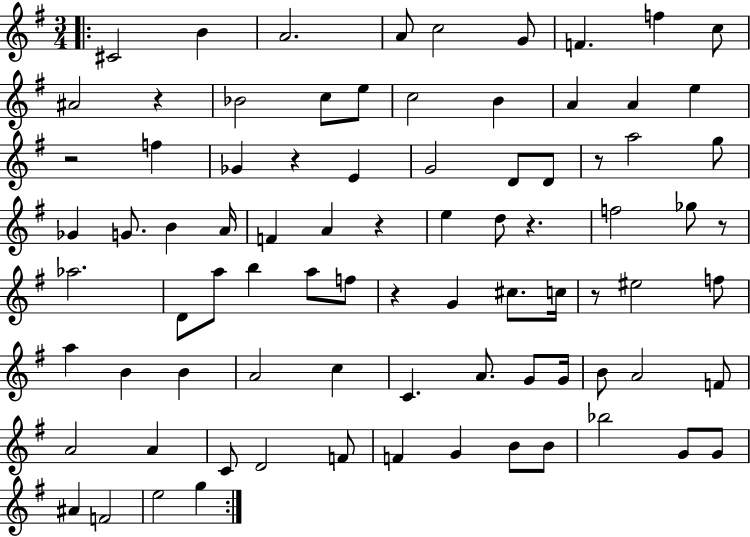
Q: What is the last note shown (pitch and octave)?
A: G5